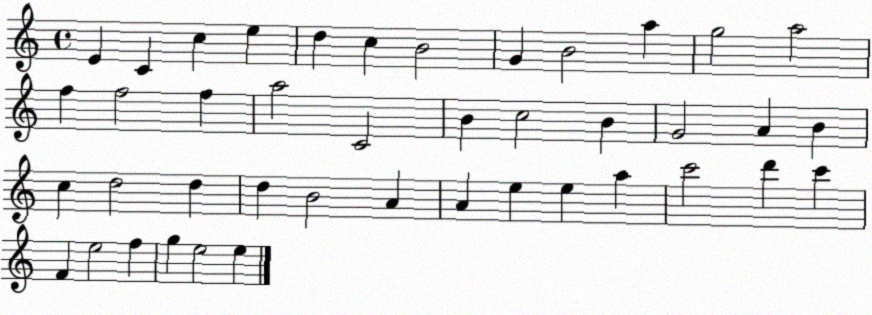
X:1
T:
M:C
L:1/8
K:C
E2 C2 c2 e2 | d2 c2 B4 | G2 B4 a2 | g4 a4 |
f2 f4 f2 | a4 C4 | B2 c4 B2 | G4 A2 B2 |
c2 d4 d2 | d2 B4 A2 | A2 e2 e2 a2 | c'4 d'2 c'2 |
F2 e4 f2 | g2 e4 e2 |]